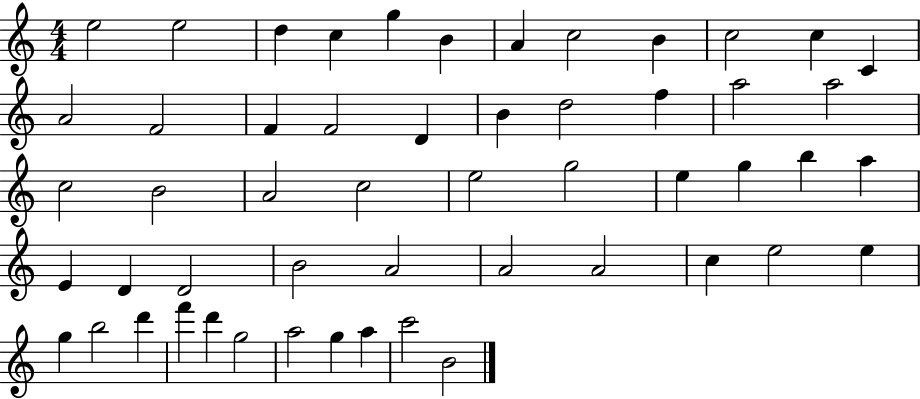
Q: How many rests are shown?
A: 0